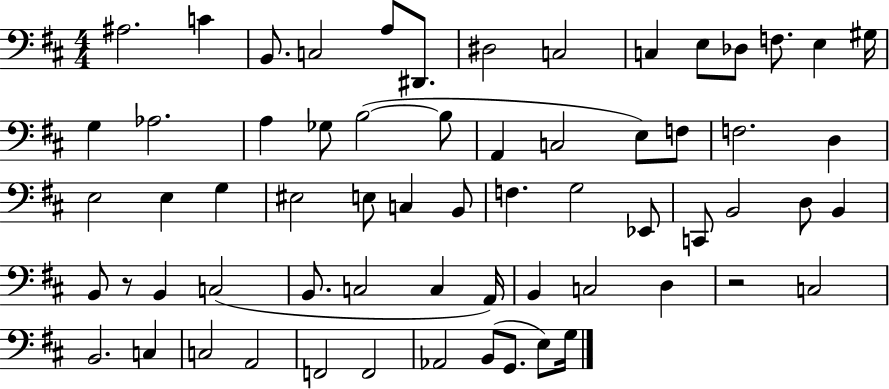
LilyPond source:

{
  \clef bass
  \numericTimeSignature
  \time 4/4
  \key d \major
  ais2. c'4 | b,8. c2 a8 dis,8. | dis2 c2 | c4 e8 des8 f8. e4 gis16 | \break g4 aes2. | a4 ges8 b2~( b8 | a,4 c2 e8) f8 | f2. d4 | \break e2 e4 g4 | eis2 e8 c4 b,8 | f4. g2 ees,8 | c,8 b,2 d8 b,4 | \break b,8 r8 b,4 c2( | b,8. c2 c4 a,16) | b,4 c2 d4 | r2 c2 | \break b,2. c4 | c2 a,2 | f,2 f,2 | aes,2 b,8( g,8. e8) g16 | \break \bar "|."
}